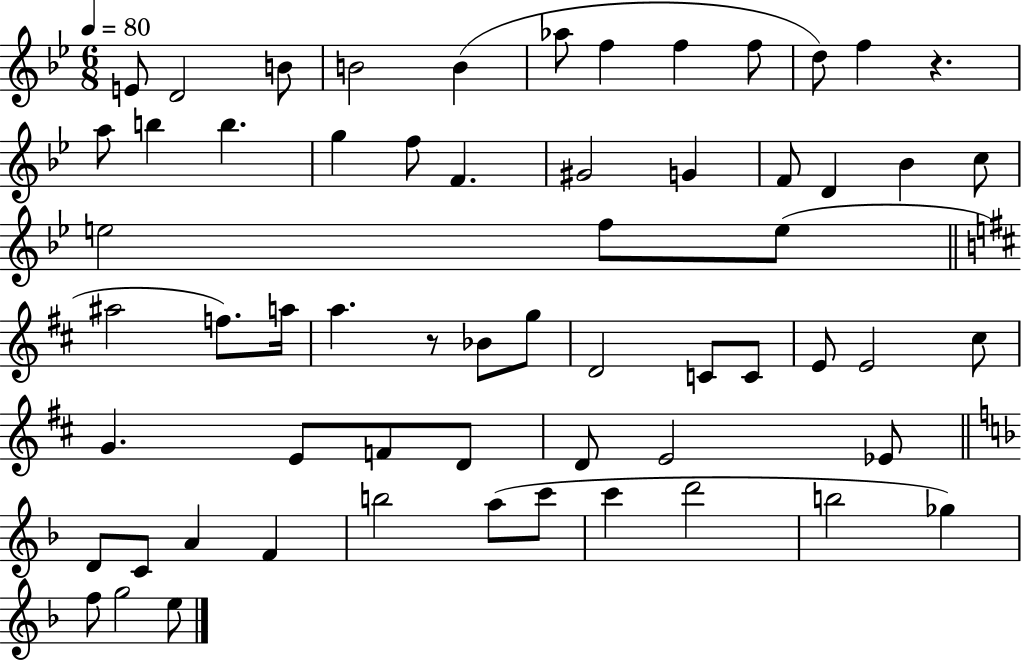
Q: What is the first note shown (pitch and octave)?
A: E4